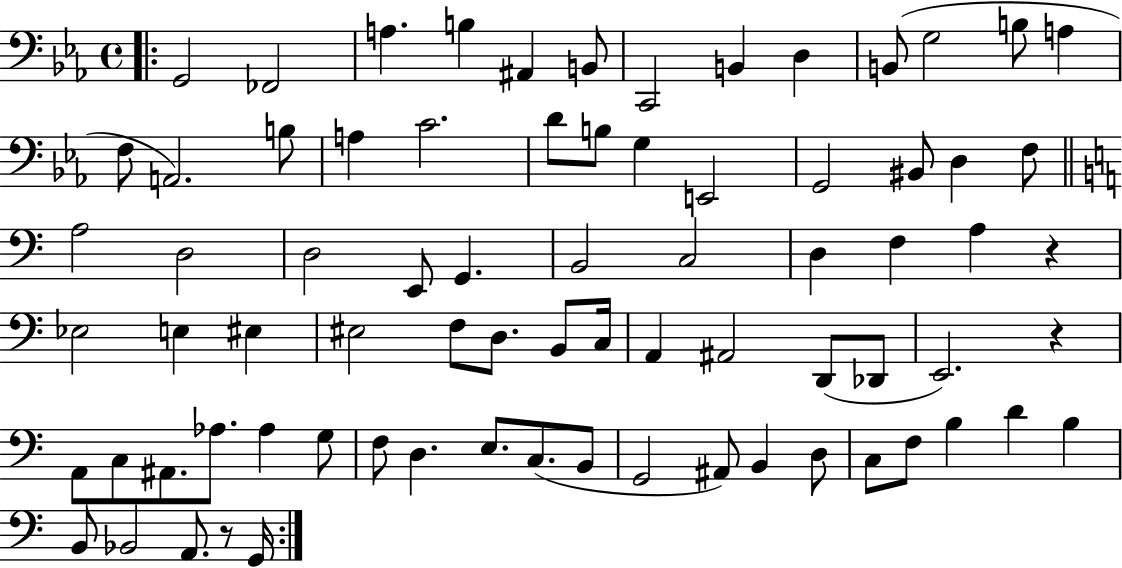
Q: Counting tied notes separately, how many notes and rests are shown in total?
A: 76